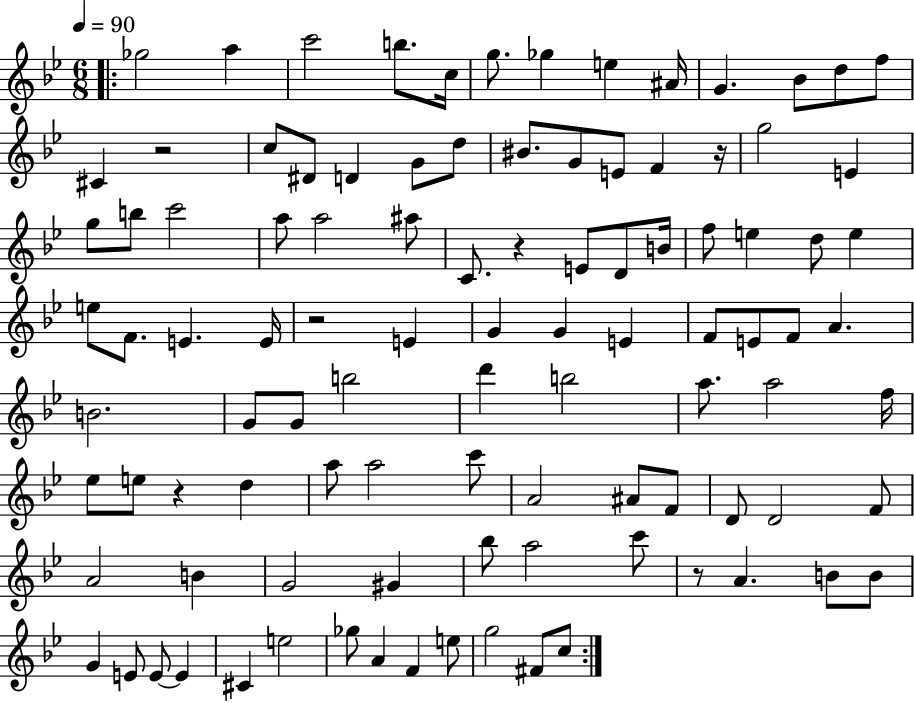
X:1
T:
M:6/8
L:1/8
Q:1/4=90
K:Bb
|: _g4 a2 | c'4 =b3/2 c/2 | g3/2 _g2 =e2 ^A/2 | G3 B d f |
^C2 z4 | c ^D =D2 G =d | ^B3/2 G =E F2 z/2 | g4 =E2 |
g =b c'4 | a a4 ^a | C3/2 z2 =E D =B/2 | f =e2 d =e2 |
=e F3/2 =E3 =E/2 | z4 =E2 | G2 G2 =E2 | F =E F A3 |
=B6 | G G =b4 | d'2 =b4 | a3/2 a4 f/2 |
e =e z2 d2 | a a4 c' | A4 ^A F | D D4 F |
A4 =B2 | G4 ^G2 | b a4 c' | z A3 =B =B |
G2 =E =E- =E2 | ^C2 =e4 | _g A2 F2 =e | g4 ^F c :|